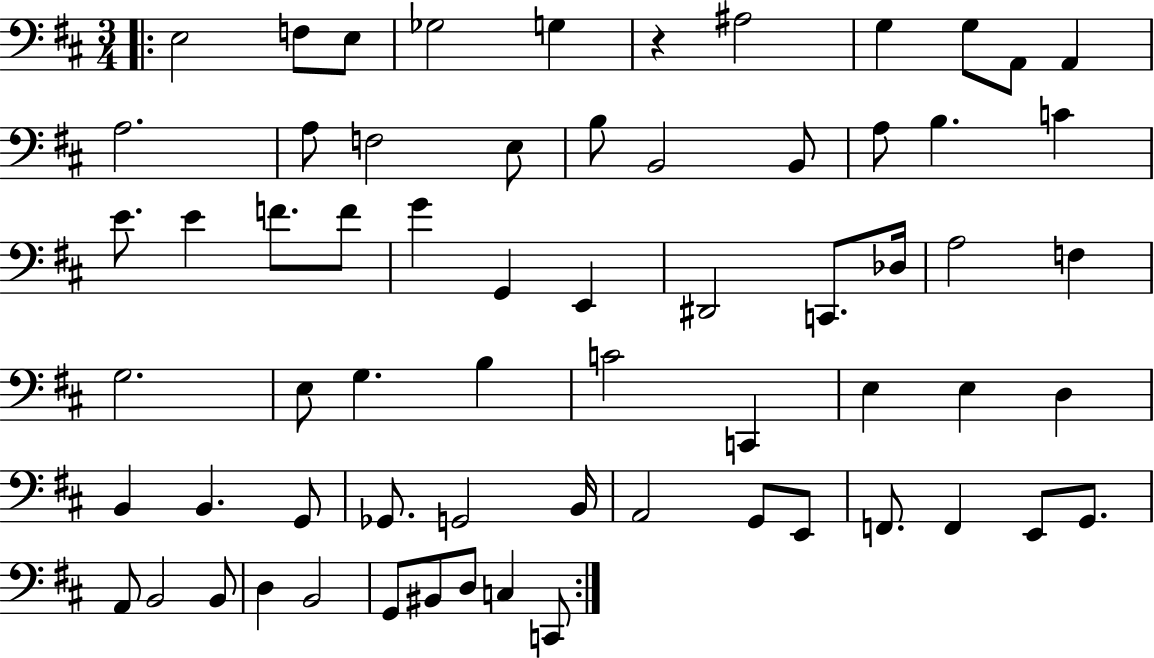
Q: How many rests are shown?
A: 1